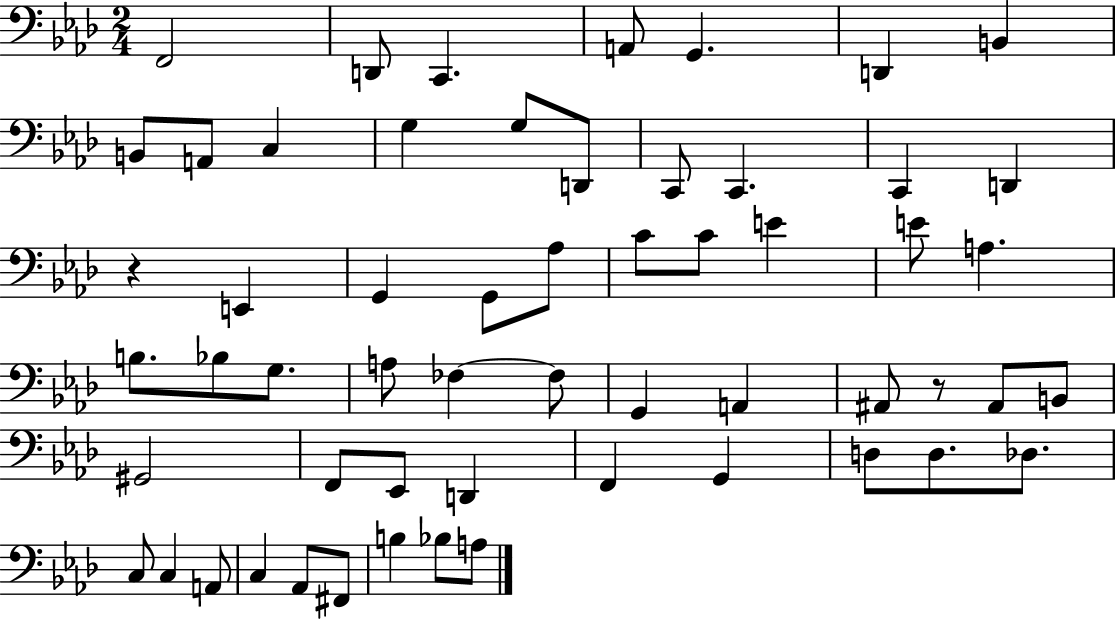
X:1
T:
M:2/4
L:1/8
K:Ab clef=bass
F,,4 | =D,, C,,3 | =A,, G,,3 | =D,,2 =B,,2 |
=B,, =A,, C,2 | G,2 G, =D,, | C,, C,,3 | C,,2 =D,,2 |
z2 =E,,2 | G,,2 G,, A, | C C =E2 | =E =A,3 |
=B,3/2 _B, G,3/2 | =A, _F,2- _F, | G,,2 =A,,2 | ^A,, z ^A,, =B,, |
^G,,4 | F,, E,, =D,,2 | F,,2 G,,2 | =D, =D,3/2 _D,3/2 |
C, C,2 =A,, | C,2 A,, ^F,, | =B,2 _B, =A, |]